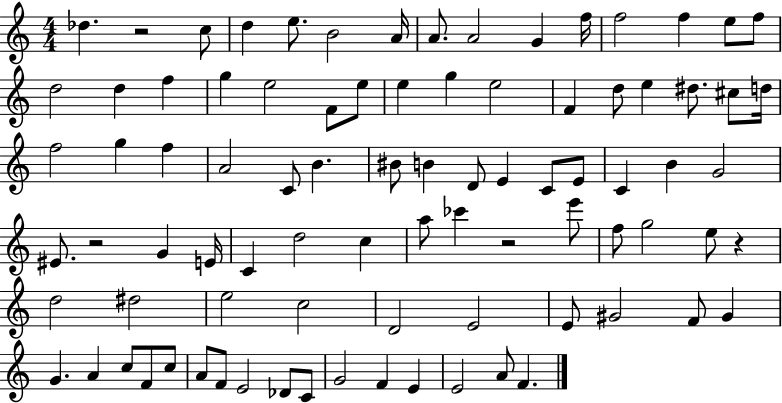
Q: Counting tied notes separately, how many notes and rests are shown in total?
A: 87